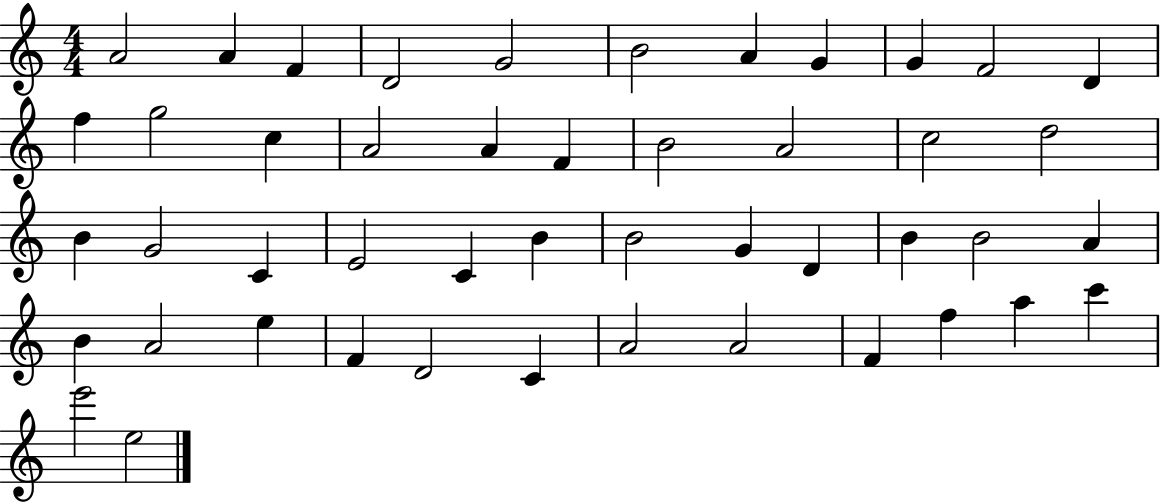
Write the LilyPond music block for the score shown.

{
  \clef treble
  \numericTimeSignature
  \time 4/4
  \key c \major
  a'2 a'4 f'4 | d'2 g'2 | b'2 a'4 g'4 | g'4 f'2 d'4 | \break f''4 g''2 c''4 | a'2 a'4 f'4 | b'2 a'2 | c''2 d''2 | \break b'4 g'2 c'4 | e'2 c'4 b'4 | b'2 g'4 d'4 | b'4 b'2 a'4 | \break b'4 a'2 e''4 | f'4 d'2 c'4 | a'2 a'2 | f'4 f''4 a''4 c'''4 | \break e'''2 e''2 | \bar "|."
}